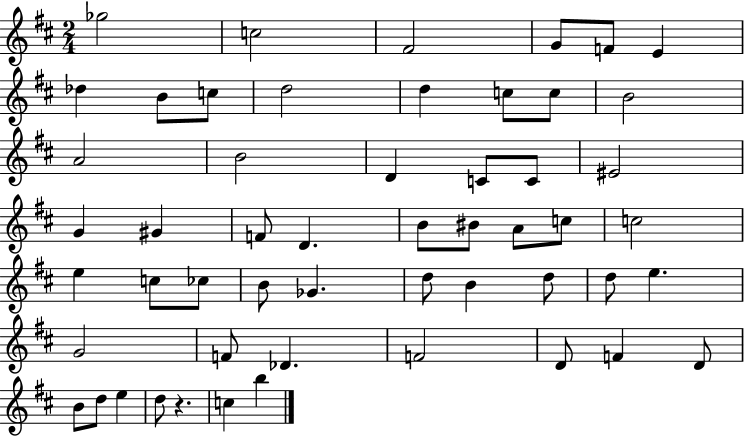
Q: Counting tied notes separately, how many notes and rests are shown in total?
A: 53